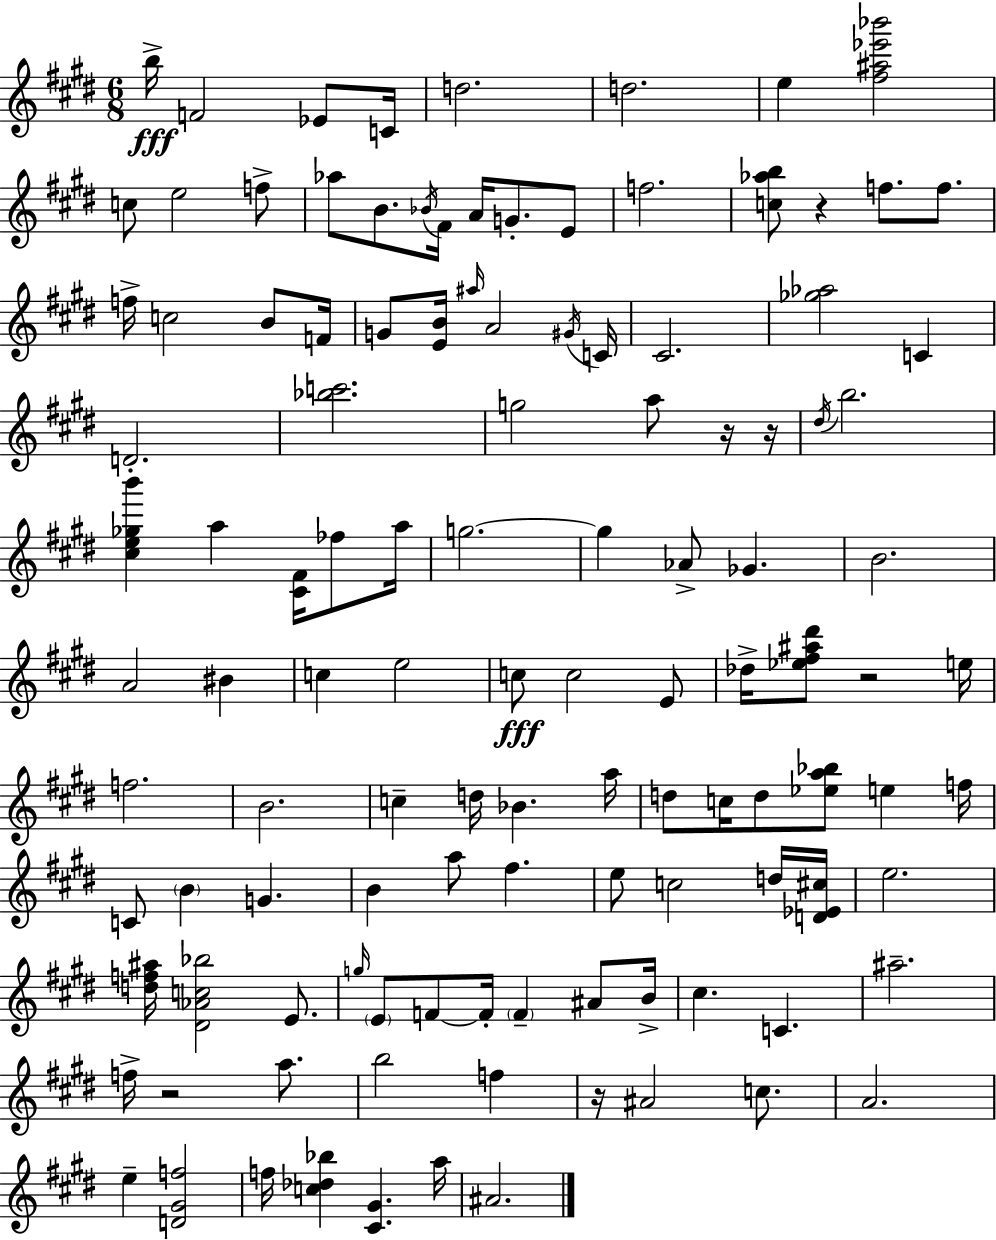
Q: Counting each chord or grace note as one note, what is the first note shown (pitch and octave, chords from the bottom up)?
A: B5